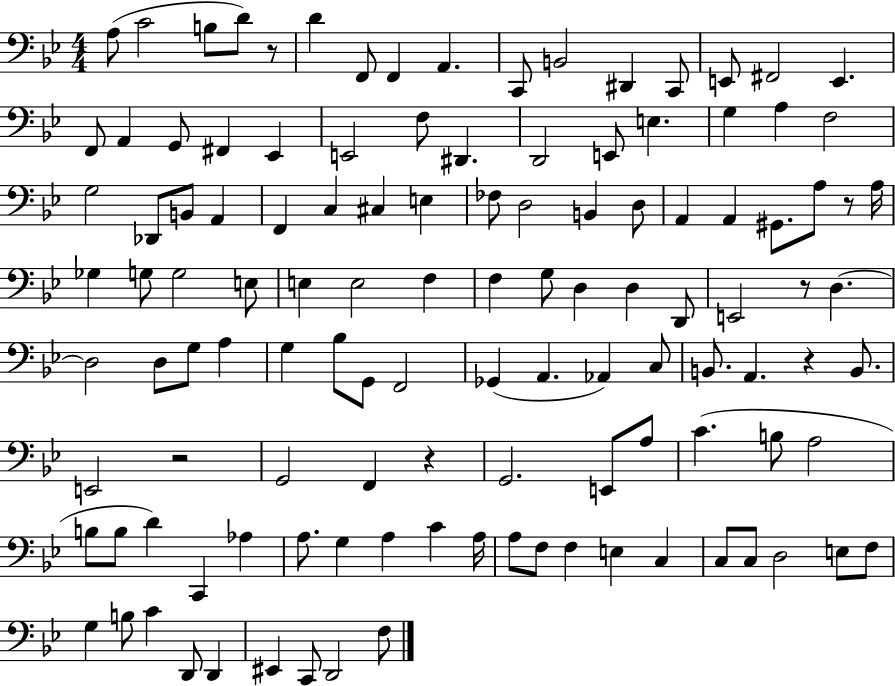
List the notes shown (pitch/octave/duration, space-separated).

A3/e C4/h B3/e D4/e R/e D4/q F2/e F2/q A2/q. C2/e B2/h D#2/q C2/e E2/e F#2/h E2/q. F2/e A2/q G2/e F#2/q Eb2/q E2/h F3/e D#2/q. D2/h E2/e E3/q. G3/q A3/q F3/h G3/h Db2/e B2/e A2/q F2/q C3/q C#3/q E3/q Fb3/e D3/h B2/q D3/e A2/q A2/q G#2/e. A3/e R/e A3/s Gb3/q G3/e G3/h E3/e E3/q E3/h F3/q F3/q G3/e D3/q D3/q D2/e E2/h R/e D3/q. D3/h D3/e G3/e A3/q G3/q Bb3/e G2/e F2/h Gb2/q A2/q. Ab2/q C3/e B2/e. A2/q. R/q B2/e. E2/h R/h G2/h F2/q R/q G2/h. E2/e A3/e C4/q. B3/e A3/h B3/e B3/e D4/q C2/q Ab3/q A3/e. G3/q A3/q C4/q A3/s A3/e F3/e F3/q E3/q C3/q C3/e C3/e D3/h E3/e F3/e G3/q B3/e C4/q D2/e D2/q E#2/q C2/e D2/h F3/e